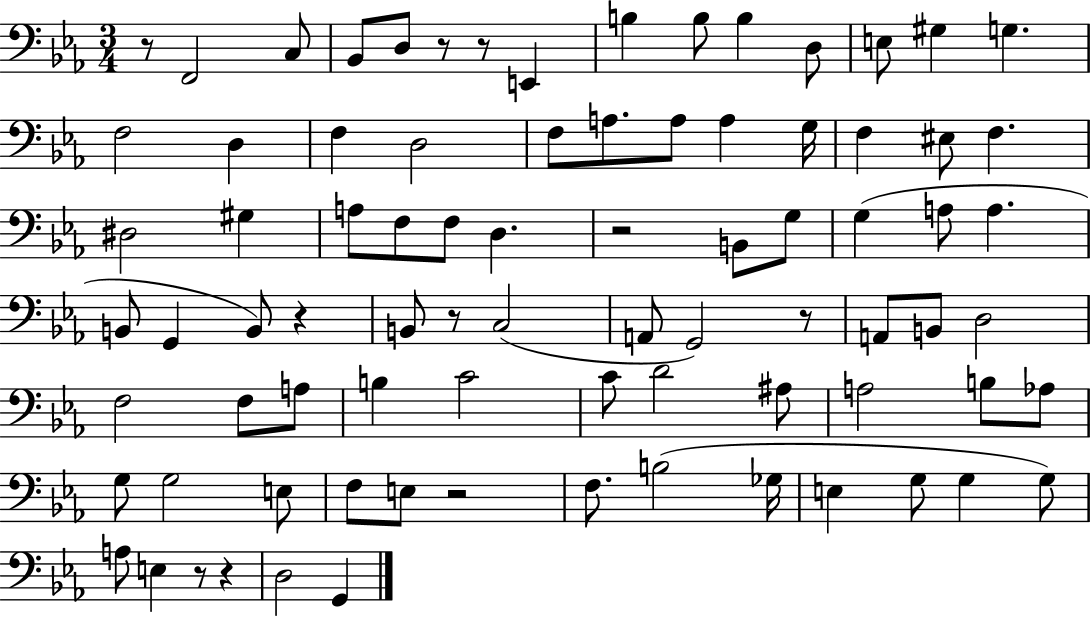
R/e F2/h C3/e Bb2/e D3/e R/e R/e E2/q B3/q B3/e B3/q D3/e E3/e G#3/q G3/q. F3/h D3/q F3/q D3/h F3/e A3/e. A3/e A3/q G3/s F3/q E#3/e F3/q. D#3/h G#3/q A3/e F3/e F3/e D3/q. R/h B2/e G3/e G3/q A3/e A3/q. B2/e G2/q B2/e R/q B2/e R/e C3/h A2/e G2/h R/e A2/e B2/e D3/h F3/h F3/e A3/e B3/q C4/h C4/e D4/h A#3/e A3/h B3/e Ab3/e G3/e G3/h E3/e F3/e E3/e R/h F3/e. B3/h Gb3/s E3/q G3/e G3/q G3/e A3/e E3/q R/e R/q D3/h G2/q